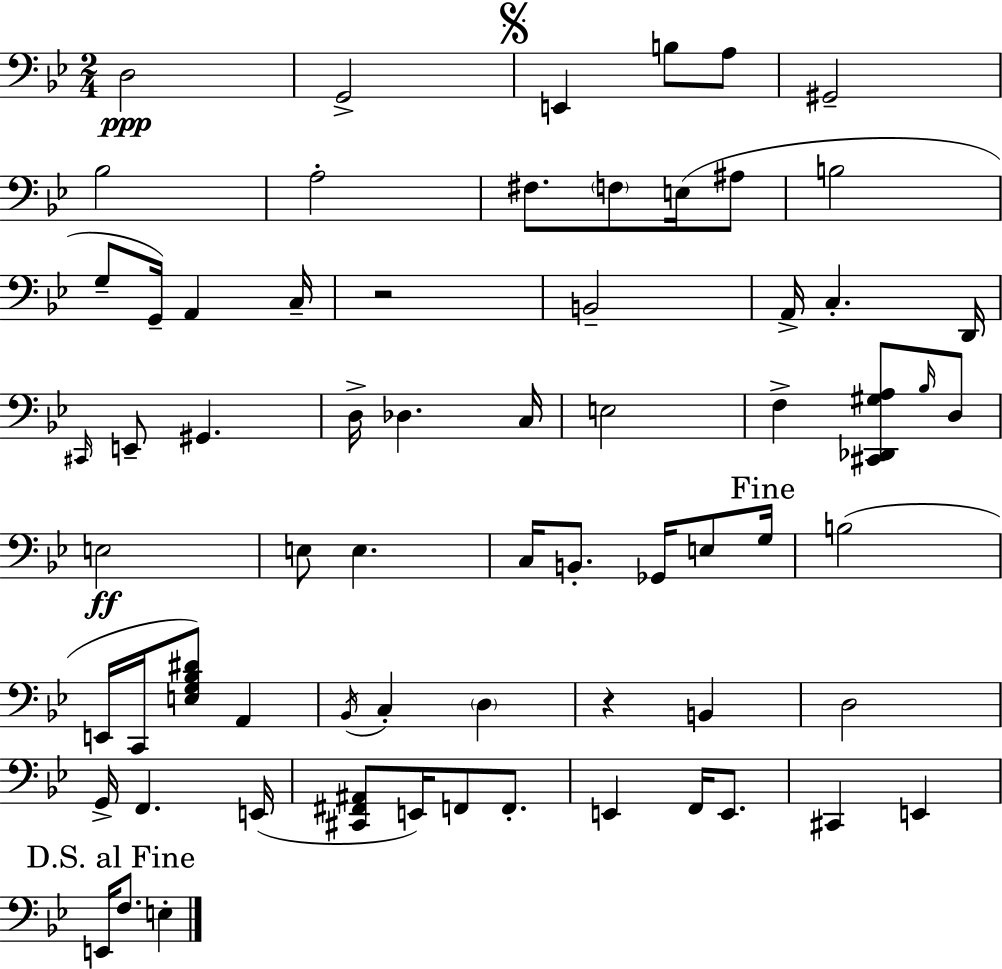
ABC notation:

X:1
T:
M:2/4
L:1/8
K:Gm clef=bass
!ppp!D,4 | !accent!G,,4 !segno!| =E,,2 =B, A, | !tenuto!^G,,4 |
B,4 | .A,4 | ^F,3/2 =F, (=E,/2 ^A, | =B,4 |
!tenuto!G, !tenuto!G,,/2) A,,2 !tenuto!C,/2 | z4 | !tenuto!=B,,4 | !accent!A,,/2 .C,3 D,,/2 |
{^C,,/2} !tenuto!=E,, ^G,,3 | !accent!D,/2 _D,3 C,/2 | =E,4 | !accent!F,2 [^C,,_D,,^G,A,] {B,/2} =D, |
!ff!=E,4 | =E, =E,3 | C,/2 .=B,,3/2 _G,,/2 =E, =G,/2 "^Fine"| (=B,4 |
=E,,/2 C,,/2 [=E,G,B,^D]) A,,2 | {/B,,/2} .C,2 D,2 | z2 =B,,2 | D,4 |
!accent!G,,/2 F,,3 (=E,,/2 | [^C,,^F,,^A,,] =E,,/2) =F,, .=F,,3/2 | =E,,2 F,,/2 =E,,3/2 | ^C,,2 =E,,2 |
=E,,/2 F,3/2 .=E,2 "^D.S. al Fine"|]